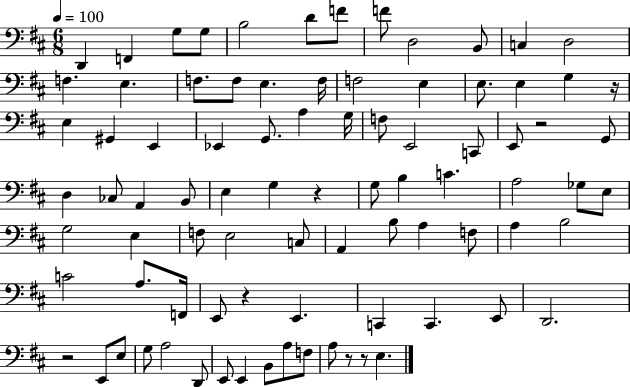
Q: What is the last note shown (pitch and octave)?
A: E3